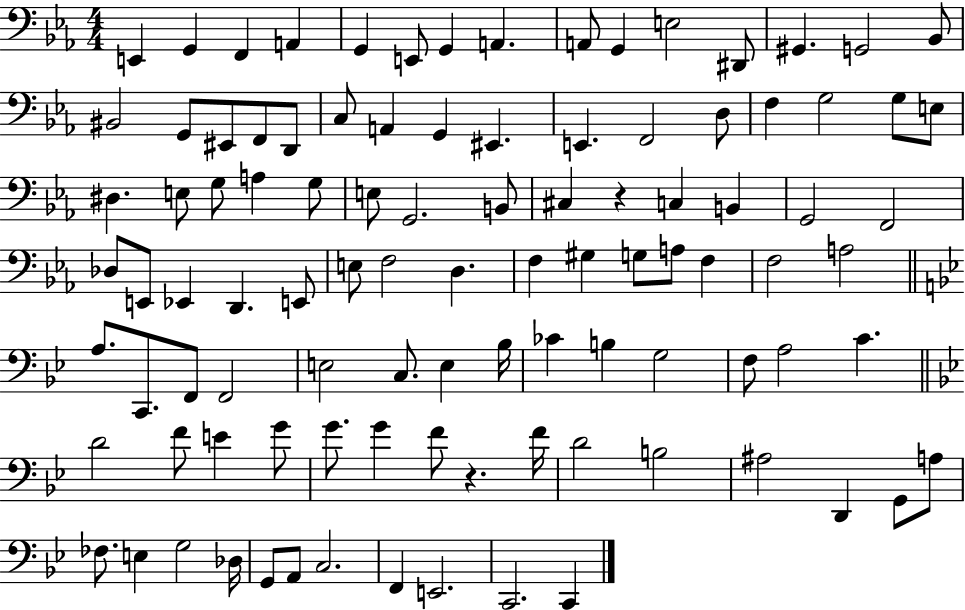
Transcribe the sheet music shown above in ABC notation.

X:1
T:
M:4/4
L:1/8
K:Eb clef=bass
=E,,2 G,,2 F,,2 =A,,2 | G,,2 =E,, G,,2 =A,,3 | =A,, G,,2 =E,4 ^D,, | ^G,,3 =G,,4 B,, |
^B,,4 G,, ^E,, F,, D,, | C, =A,,2 G,,2 ^E,,3 | =E,,3 F,,4 D, | F,2 G,4 G, =E, |
^D,3 =E, G, =A,2 G, | =E, G,,6 =B,, | ^C,2 z2 =C,2 =B,,2 | G,,4 F,,4 |
_D, =E,, _E,,2 =D,,3 =E,, | =E, F,4 D,3 | F,2 ^G,2 =G, =A, F,2 | F,4 =A,4 ||
K:Bb clef=bass
A,3/2 C,,3/2 F,, F,,4 | =E,4 C,3/2 =E,2 B,/2 | _C2 =B,2 G,4 | F, A,4 C3 ||
K:Bb clef=bass
D4 F =E2 G | G3/2 G2 F z3 F/2 | D4 =B,4 | ^A,4 D,,2 G,, =A, |
_F,3/2 =E,2 G,4 _D,/2 | G,, A,, C,6 | F,,2 =E,,6 | C,,6 C,,2 |]